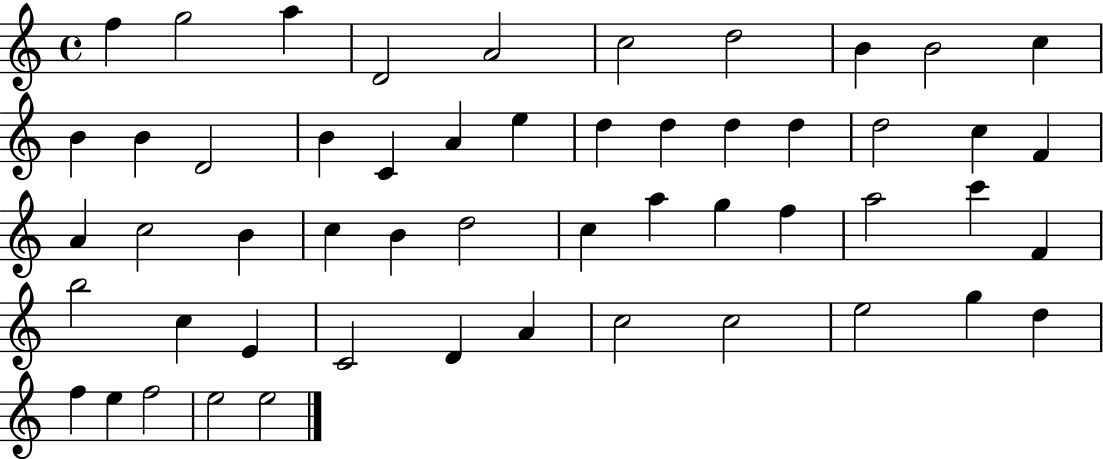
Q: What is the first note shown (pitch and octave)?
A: F5